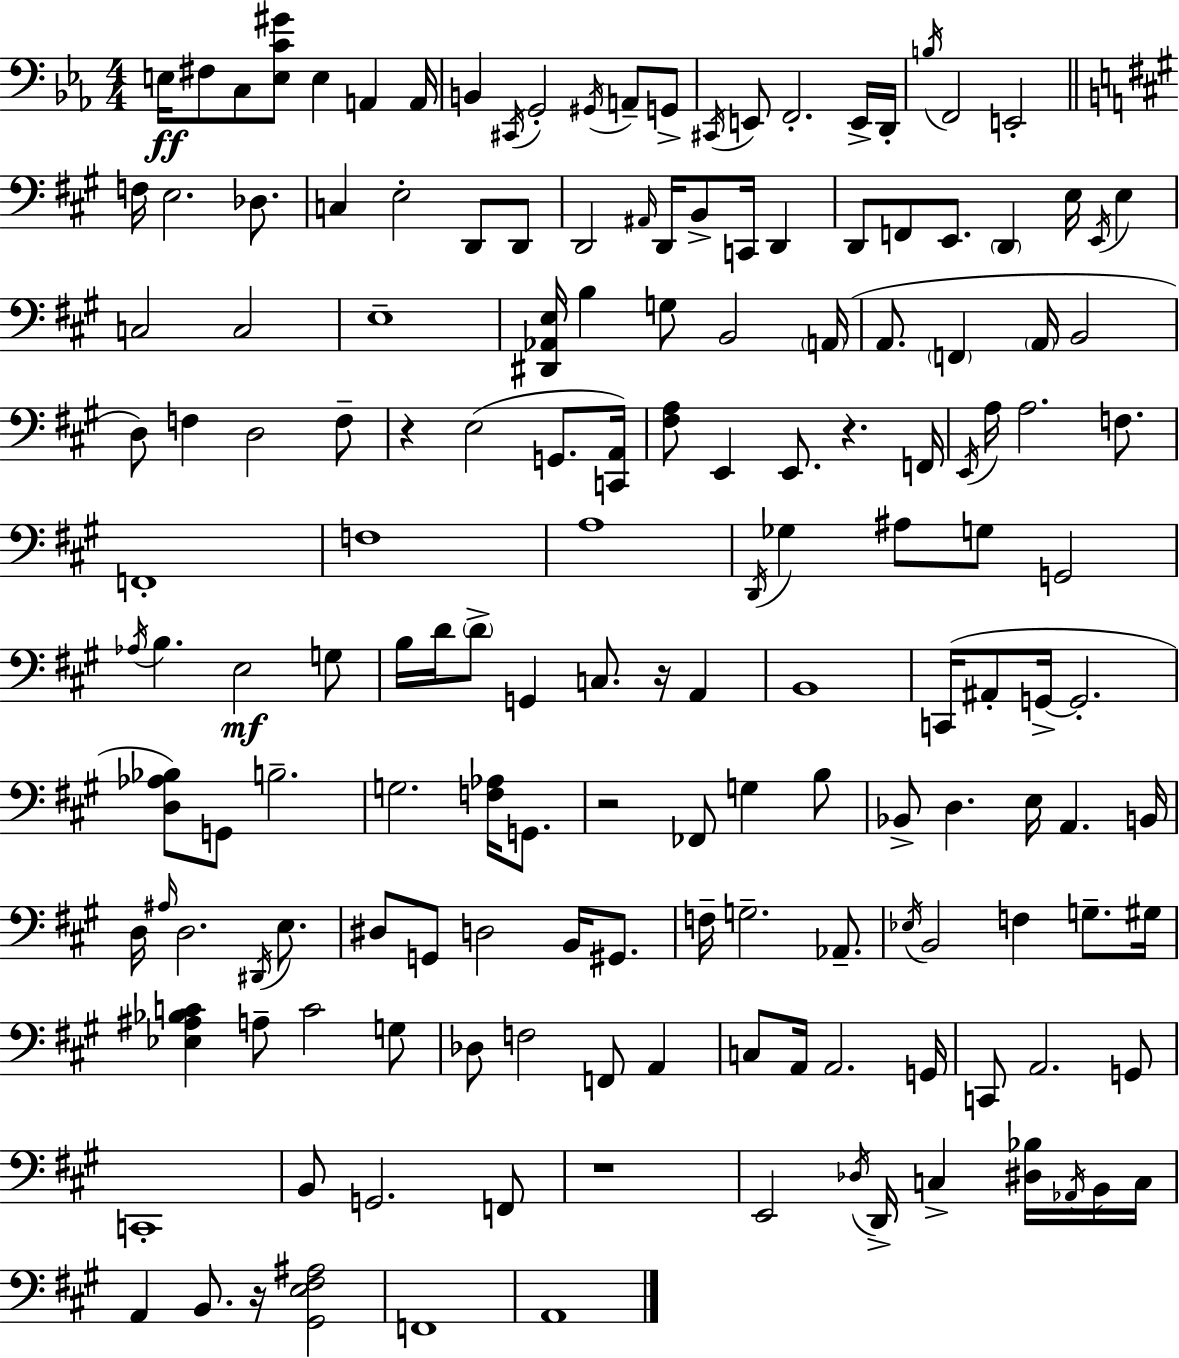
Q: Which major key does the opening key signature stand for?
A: Eb major